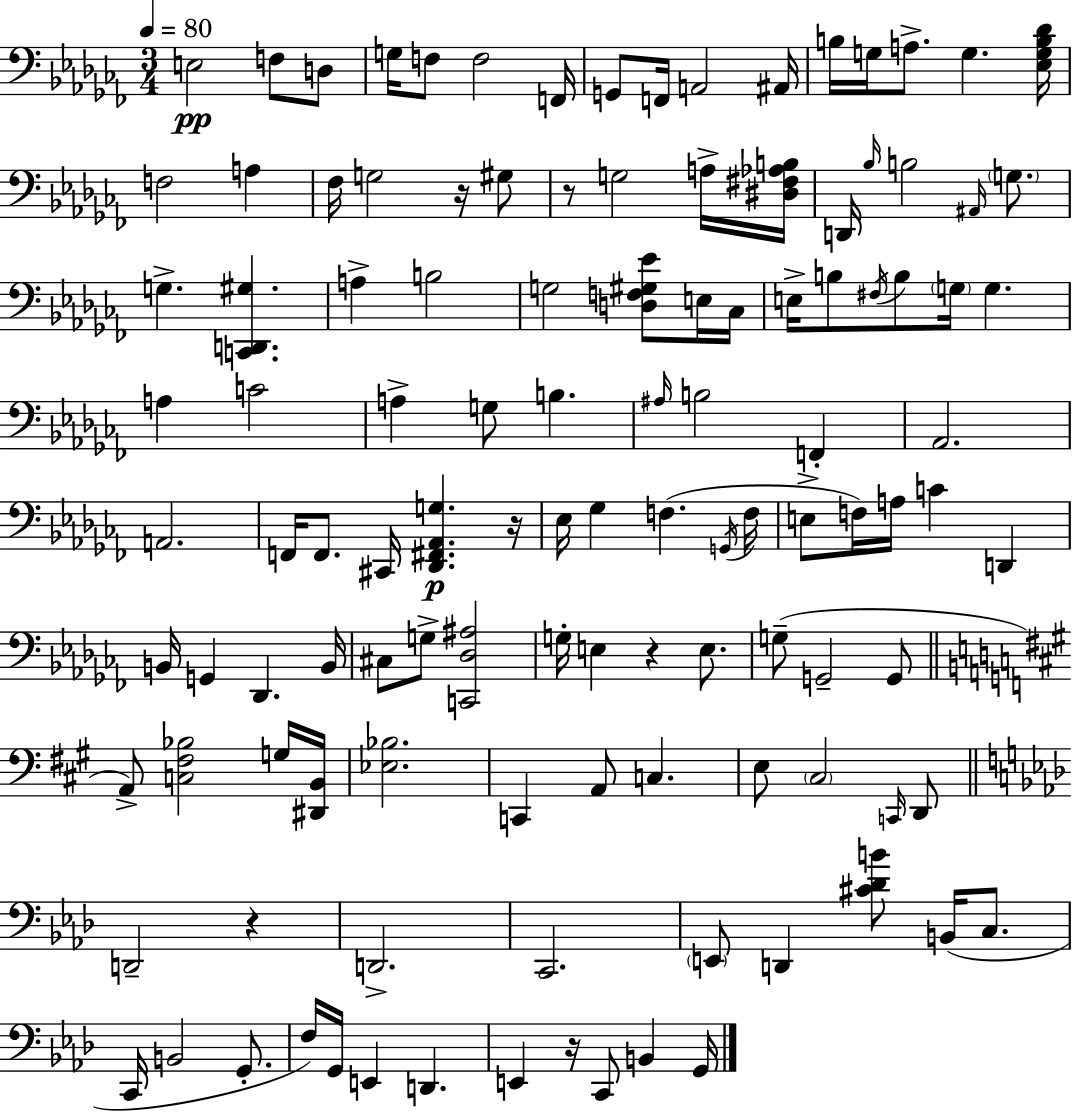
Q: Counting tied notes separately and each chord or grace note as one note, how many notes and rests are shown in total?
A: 117